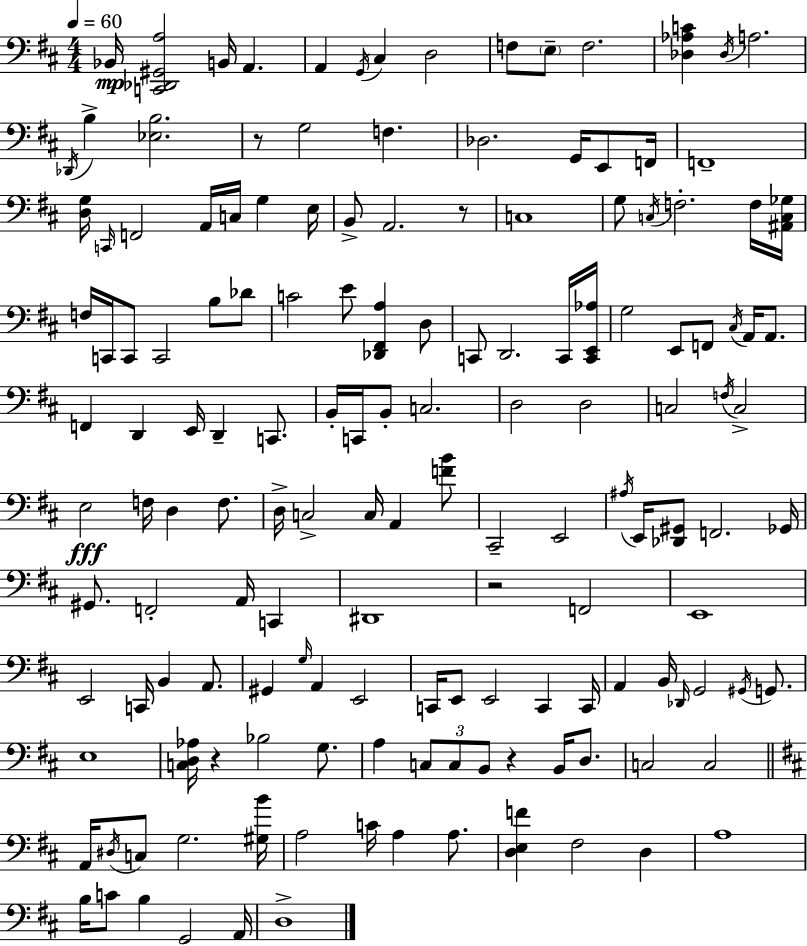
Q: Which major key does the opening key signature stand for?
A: D major